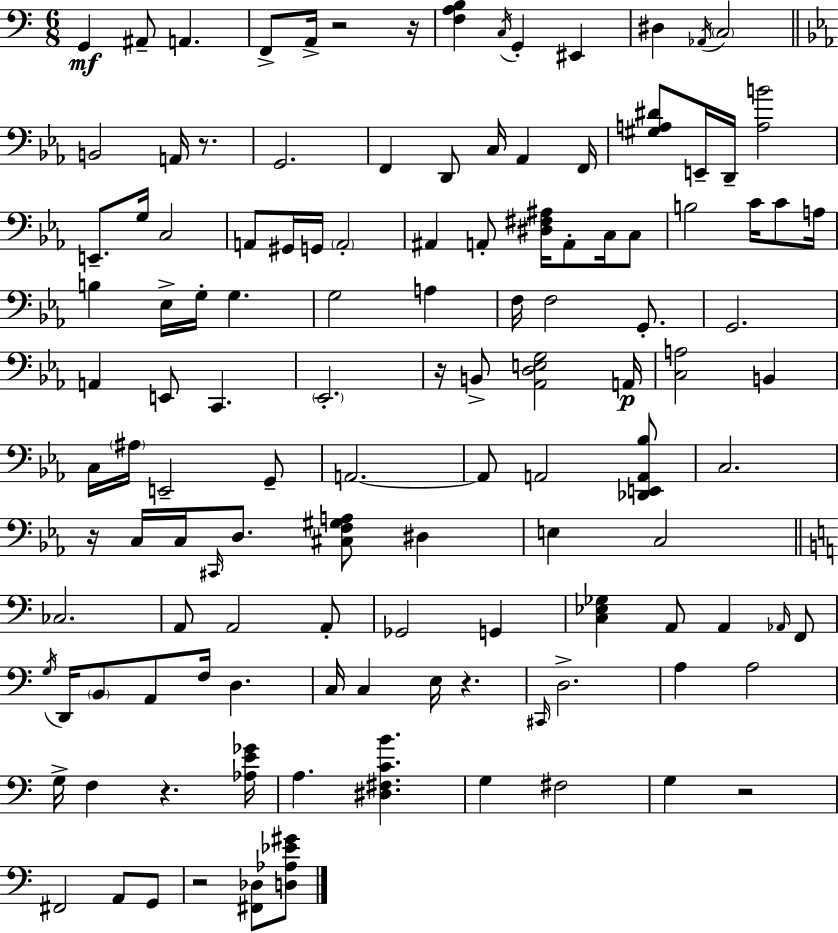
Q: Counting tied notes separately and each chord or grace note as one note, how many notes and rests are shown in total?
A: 123